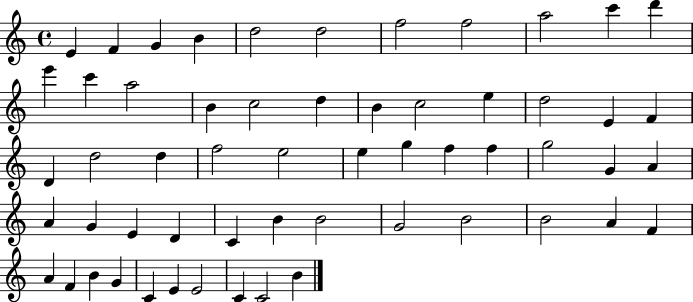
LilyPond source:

{
  \clef treble
  \time 4/4
  \defaultTimeSignature
  \key c \major
  e'4 f'4 g'4 b'4 | d''2 d''2 | f''2 f''2 | a''2 c'''4 d'''4 | \break e'''4 c'''4 a''2 | b'4 c''2 d''4 | b'4 c''2 e''4 | d''2 e'4 f'4 | \break d'4 d''2 d''4 | f''2 e''2 | e''4 g''4 f''4 f''4 | g''2 g'4 a'4 | \break a'4 g'4 e'4 d'4 | c'4 b'4 b'2 | g'2 b'2 | b'2 a'4 f'4 | \break a'4 f'4 b'4 g'4 | c'4 e'4 e'2 | c'4 c'2 b'4 | \bar "|."
}